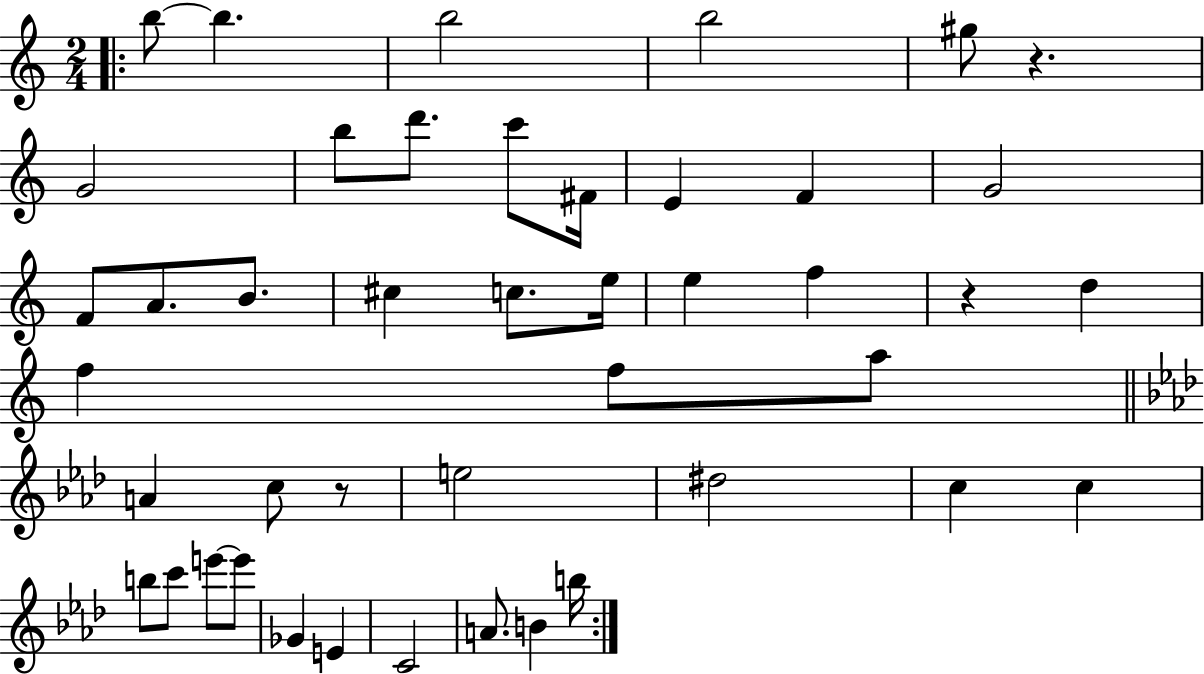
B5/e B5/q. B5/h B5/h G#5/e R/q. G4/h B5/e D6/e. C6/e F#4/s E4/q F4/q G4/h F4/e A4/e. B4/e. C#5/q C5/e. E5/s E5/q F5/q R/q D5/q F5/q F5/e A5/e A4/q C5/e R/e E5/h D#5/h C5/q C5/q B5/e C6/e E6/e E6/e Gb4/q E4/q C4/h A4/e. B4/q B5/s